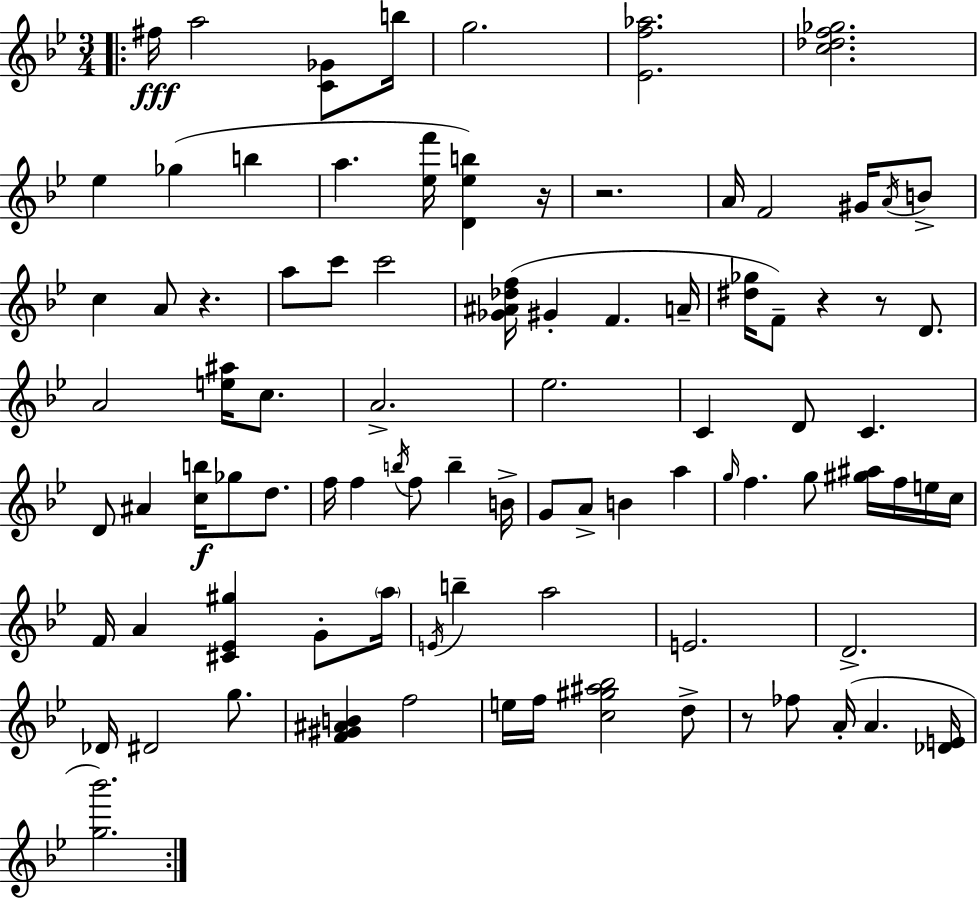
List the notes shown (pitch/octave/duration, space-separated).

F#5/s A5/h [C4,Gb4]/e B5/s G5/h. [Eb4,F5,Ab5]/h. [C5,Db5,F5,Gb5]/h. Eb5/q Gb5/q B5/q A5/q. [Eb5,F6]/s [D4,Eb5,B5]/q R/s R/h. A4/s F4/h G#4/s {A4/s} B4/e C5/q A4/e R/q. A5/e C6/e C6/h [Gb4,A#4,Db5,F5]/s G#4/q F4/q. A4/s [D#5,Gb5]/s F4/e R/q R/e D4/e. A4/h [E5,A#5]/s C5/e. A4/h. Eb5/h. C4/q D4/e C4/q. D4/e A#4/q [C5,B5]/s Gb5/e D5/e. F5/s F5/q {B5/s} F5/e B5/q B4/s G4/e A4/e B4/q A5/q {G5/s} F5/q. G5/e [G#5,A#5]/s F5/s E5/s C5/s F4/s A4/q [C#4,Eb4,G#5]/q G4/e A5/s {E4/s} B5/q A5/h E4/h. D4/h. Db4/s D#4/h G5/e. [F4,G#4,A#4,B4]/q F5/h E5/s F5/s [C5,G#5,A#5,Bb5]/h D5/e R/e Fb5/e A4/s A4/q. [Db4,E4]/s [G5,Bb6]/h.